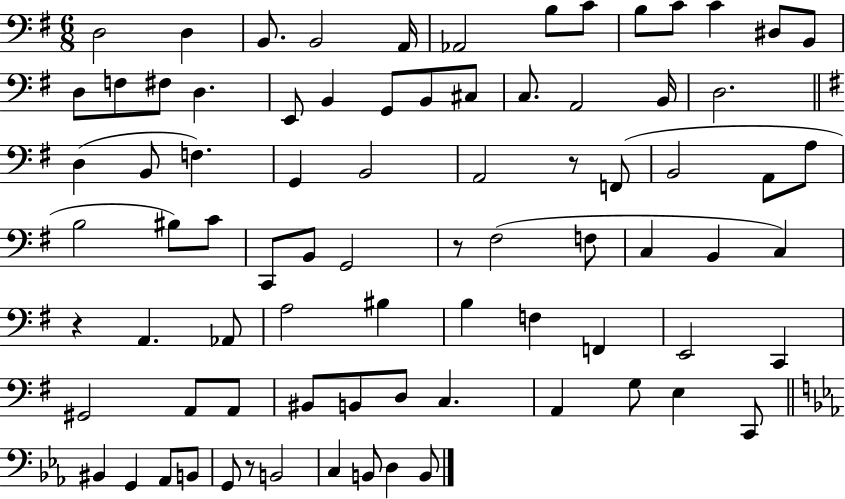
{
  \clef bass
  \numericTimeSignature
  \time 6/8
  \key g \major
  d2 d4 | b,8. b,2 a,16 | aes,2 b8 c'8 | b8 c'8 c'4 dis8 b,8 | \break d8 f8 fis8 d4. | e,8 b,4 g,8 b,8 cis8 | c8. a,2 b,16 | d2. | \break \bar "||" \break \key g \major d4( b,8 f4.) | g,4 b,2 | a,2 r8 f,8( | b,2 a,8 a8 | \break b2 bis8) c'8 | c,8 b,8 g,2 | r8 fis2( f8 | c4 b,4 c4) | \break r4 a,4. aes,8 | a2 bis4 | b4 f4 f,4 | e,2 c,4 | \break gis,2 a,8 a,8 | bis,8 b,8 d8 c4. | a,4 g8 e4 c,8 | \bar "||" \break \key c \minor bis,4 g,4 aes,8 b,8 | g,8 r8 b,2 | c4 b,8 d4 b,8 | \bar "|."
}